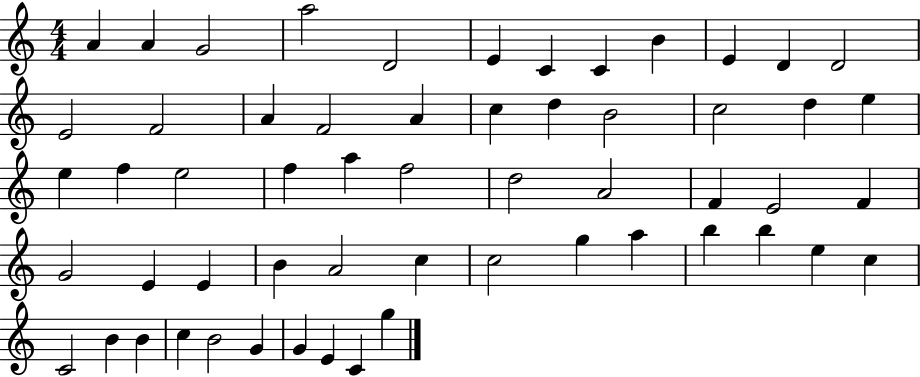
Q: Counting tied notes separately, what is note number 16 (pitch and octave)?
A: F4